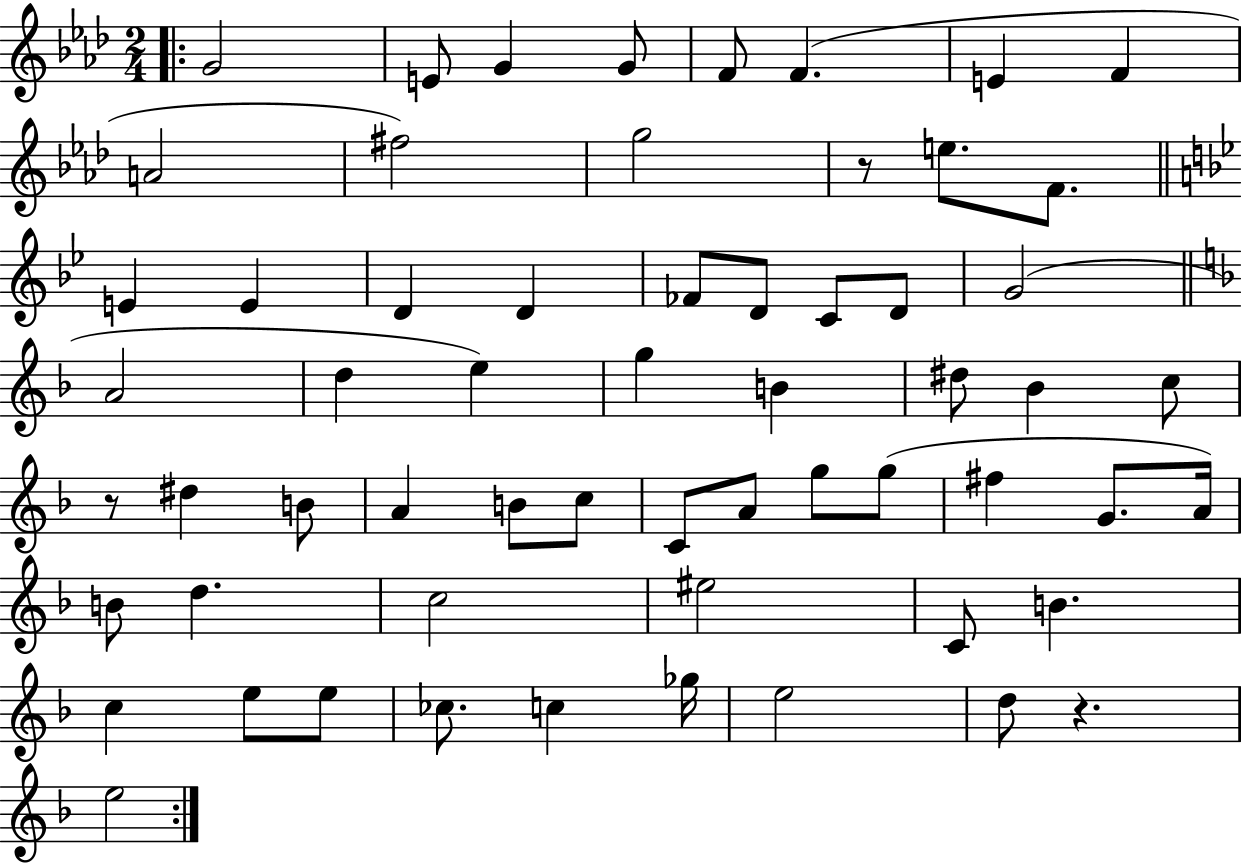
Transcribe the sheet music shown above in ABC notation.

X:1
T:
M:2/4
L:1/8
K:Ab
|: G4 | =E G2 G | F (F3 | =E2 F2 |
=A4 | ^f4) | g4 | z =e3/2 F3/2 ||
K:Bb
=E2 =E2 | D2 D2 | _F D C D | (G4 ||
K:F
A4 | d2 e2) | g2 =B2 | ^d B2 c |
z ^d2 =B | A2 =B c | C A g (g | ^f2 G3/2 A/2) |
=B d3 | c4 | ^e4 | C =B3 |
c2 e e | _c3/2 =c2 _g/2 | e4 | d z3 |
e4 :|